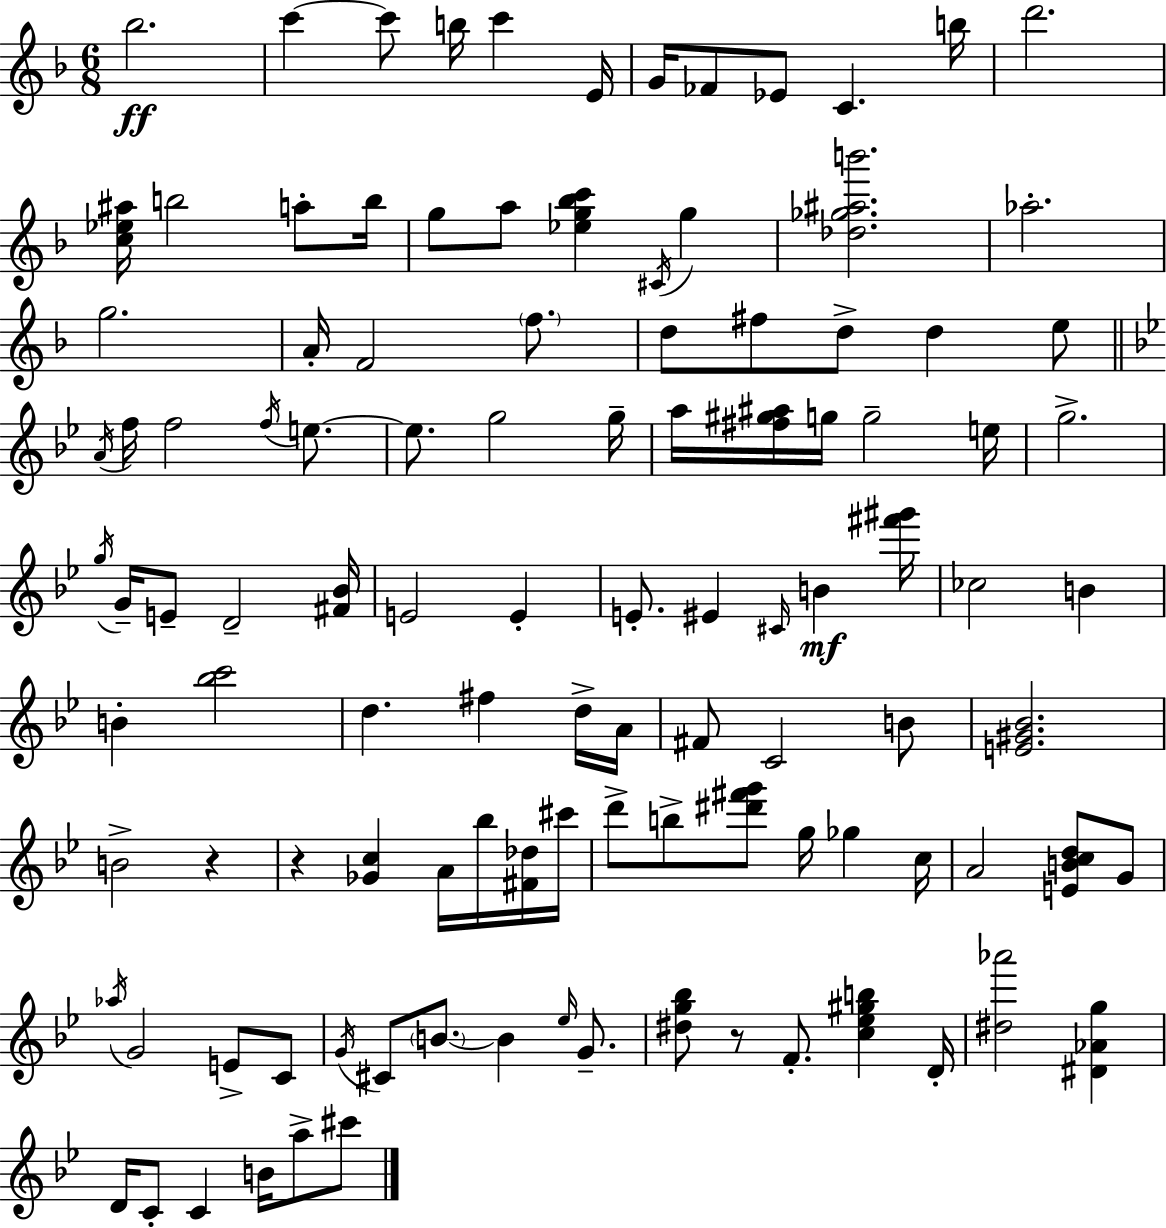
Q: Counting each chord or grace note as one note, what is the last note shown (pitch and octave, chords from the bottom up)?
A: C#6